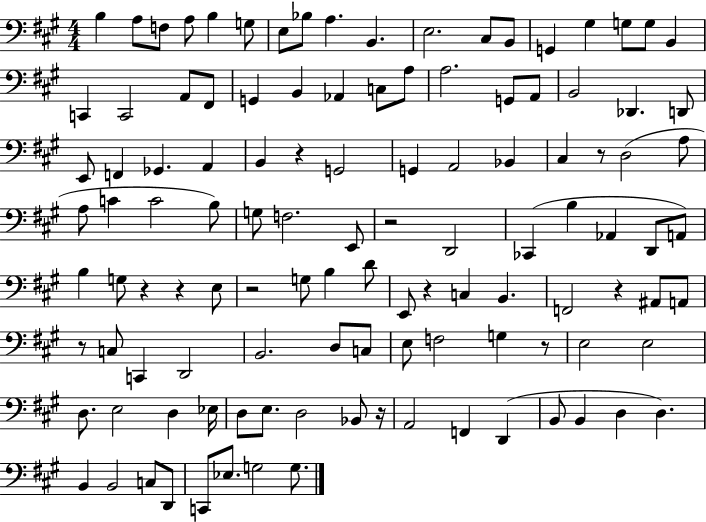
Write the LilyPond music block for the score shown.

{
  \clef bass
  \numericTimeSignature
  \time 4/4
  \key a \major
  b4 a8 f8 a8 b4 g8 | e8 bes8 a4. b,4. | e2. cis8 b,8 | g,4 gis4 g8 g8 b,4 | \break c,4 c,2 a,8 fis,8 | g,4 b,4 aes,4 c8 a8 | a2. g,8 a,8 | b,2 des,4. d,8 | \break e,8 f,4 ges,4. a,4 | b,4 r4 g,2 | g,4 a,2 bes,4 | cis4 r8 d2( a8 | \break a8 c'4 c'2 b8) | g8 f2. e,8 | r2 d,2 | ces,4( b4 aes,4 d,8 a,8) | \break b4 g8 r4 r4 e8 | r2 g8 b4 d'8 | e,8 r4 c4 b,4. | f,2 r4 ais,8 a,8 | \break r8 c8 c,4 d,2 | b,2. d8 c8 | e8 f2 g4 r8 | e2 e2 | \break d8. e2 d4 ees16 | d8 e8. d2 bes,8 r16 | a,2 f,4 d,4( | b,8 b,4 d4 d4.) | \break b,4 b,2 c8 d,8 | c,8 ees8. g2 g8. | \bar "|."
}